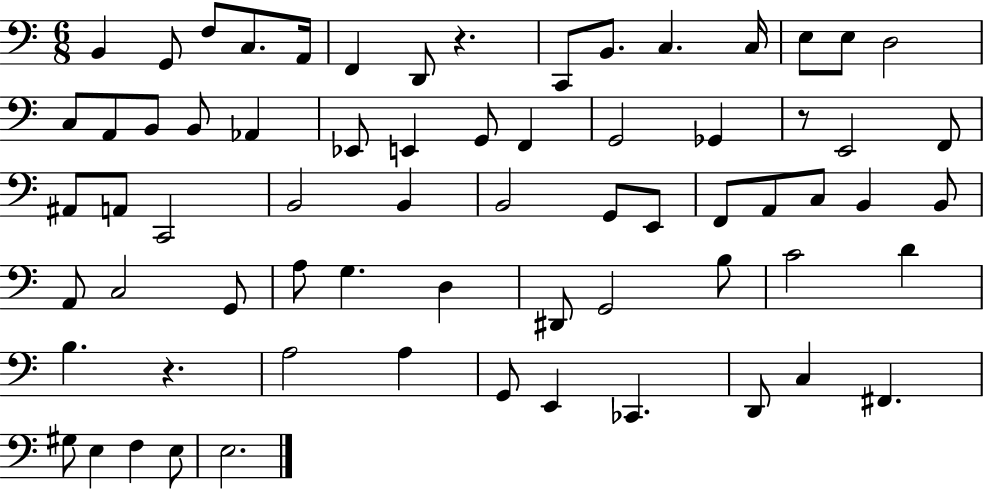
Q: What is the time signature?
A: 6/8